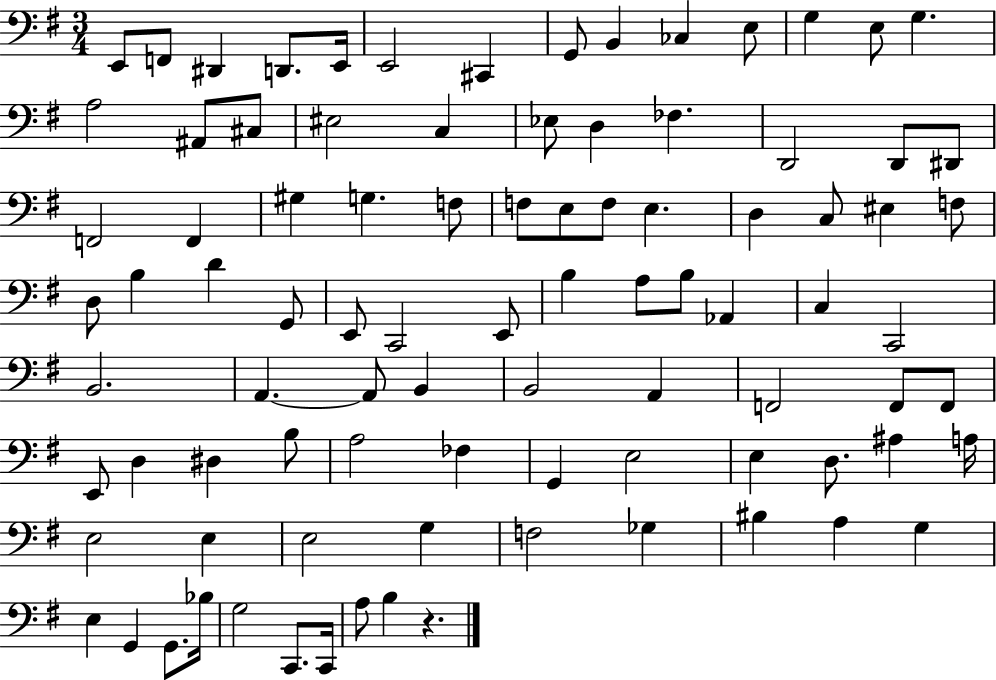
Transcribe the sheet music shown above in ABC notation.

X:1
T:
M:3/4
L:1/8
K:G clef=bass
E,, =F,, ^D,,2 =D,,3/2 E,,/2 | E,,4 ^C,,2 | G,, B,,2 _C,2 E, | G,2 E, G,3 |
A,4 ^A,, ^C, | ^E,4 C,2 | _E, D,2 _F,3 | D,,4 D,, ^D,, |
=F,,4 =F,,2 | ^G,2 =G,3 =F, | =F, E, =F, E,3 | D,2 C, ^E,2 =F, |
D, B,2 D2 G,, | E,, C,,4 E,, | B,2 A, B, _A,,2 | C,2 C,,4 |
B,,6 | A,,3- A,, B,,2 | B,,4 A,,2 | =F,,4 =F,, =F,, |
E,, D,2 ^D,2 B, | A,4 _F,2 | G,,2 E,4 | E,2 D,3/2 ^A,2 =A,/2 |
E,4 E,2 | E,4 G,2 | =F,4 _G,2 | ^B,2 A,2 G,2 |
E,2 G,,2 G,,3/2 _B,/2 | G,4 C,,3/2 C,,/2 | A, B,2 z3 |]